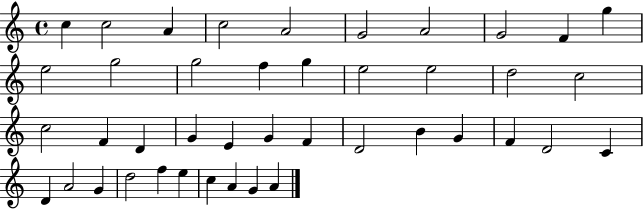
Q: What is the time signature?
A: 4/4